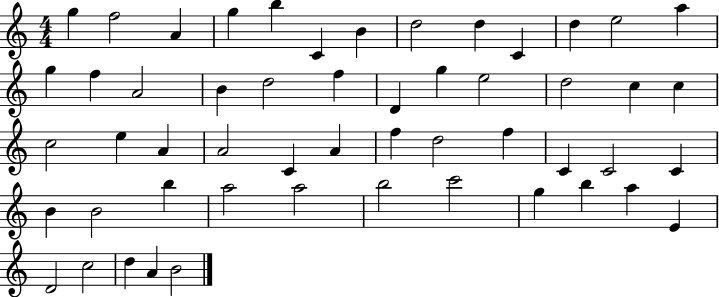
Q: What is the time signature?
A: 4/4